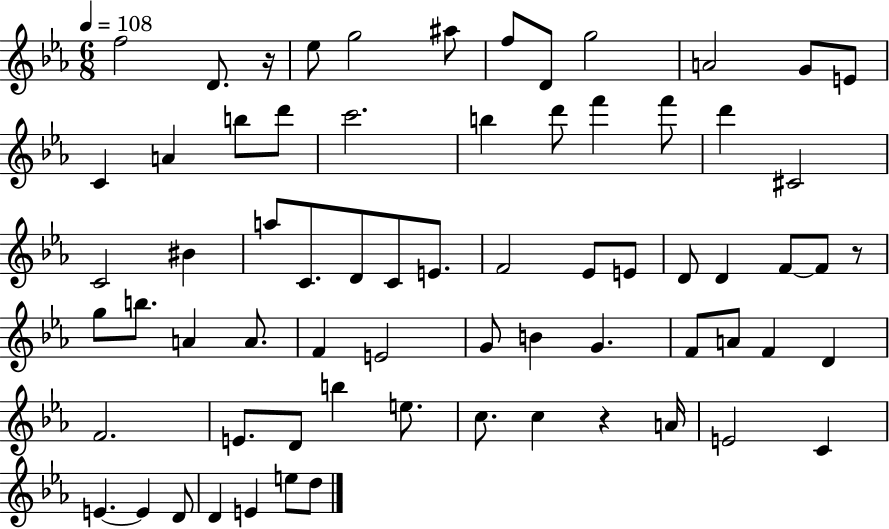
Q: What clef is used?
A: treble